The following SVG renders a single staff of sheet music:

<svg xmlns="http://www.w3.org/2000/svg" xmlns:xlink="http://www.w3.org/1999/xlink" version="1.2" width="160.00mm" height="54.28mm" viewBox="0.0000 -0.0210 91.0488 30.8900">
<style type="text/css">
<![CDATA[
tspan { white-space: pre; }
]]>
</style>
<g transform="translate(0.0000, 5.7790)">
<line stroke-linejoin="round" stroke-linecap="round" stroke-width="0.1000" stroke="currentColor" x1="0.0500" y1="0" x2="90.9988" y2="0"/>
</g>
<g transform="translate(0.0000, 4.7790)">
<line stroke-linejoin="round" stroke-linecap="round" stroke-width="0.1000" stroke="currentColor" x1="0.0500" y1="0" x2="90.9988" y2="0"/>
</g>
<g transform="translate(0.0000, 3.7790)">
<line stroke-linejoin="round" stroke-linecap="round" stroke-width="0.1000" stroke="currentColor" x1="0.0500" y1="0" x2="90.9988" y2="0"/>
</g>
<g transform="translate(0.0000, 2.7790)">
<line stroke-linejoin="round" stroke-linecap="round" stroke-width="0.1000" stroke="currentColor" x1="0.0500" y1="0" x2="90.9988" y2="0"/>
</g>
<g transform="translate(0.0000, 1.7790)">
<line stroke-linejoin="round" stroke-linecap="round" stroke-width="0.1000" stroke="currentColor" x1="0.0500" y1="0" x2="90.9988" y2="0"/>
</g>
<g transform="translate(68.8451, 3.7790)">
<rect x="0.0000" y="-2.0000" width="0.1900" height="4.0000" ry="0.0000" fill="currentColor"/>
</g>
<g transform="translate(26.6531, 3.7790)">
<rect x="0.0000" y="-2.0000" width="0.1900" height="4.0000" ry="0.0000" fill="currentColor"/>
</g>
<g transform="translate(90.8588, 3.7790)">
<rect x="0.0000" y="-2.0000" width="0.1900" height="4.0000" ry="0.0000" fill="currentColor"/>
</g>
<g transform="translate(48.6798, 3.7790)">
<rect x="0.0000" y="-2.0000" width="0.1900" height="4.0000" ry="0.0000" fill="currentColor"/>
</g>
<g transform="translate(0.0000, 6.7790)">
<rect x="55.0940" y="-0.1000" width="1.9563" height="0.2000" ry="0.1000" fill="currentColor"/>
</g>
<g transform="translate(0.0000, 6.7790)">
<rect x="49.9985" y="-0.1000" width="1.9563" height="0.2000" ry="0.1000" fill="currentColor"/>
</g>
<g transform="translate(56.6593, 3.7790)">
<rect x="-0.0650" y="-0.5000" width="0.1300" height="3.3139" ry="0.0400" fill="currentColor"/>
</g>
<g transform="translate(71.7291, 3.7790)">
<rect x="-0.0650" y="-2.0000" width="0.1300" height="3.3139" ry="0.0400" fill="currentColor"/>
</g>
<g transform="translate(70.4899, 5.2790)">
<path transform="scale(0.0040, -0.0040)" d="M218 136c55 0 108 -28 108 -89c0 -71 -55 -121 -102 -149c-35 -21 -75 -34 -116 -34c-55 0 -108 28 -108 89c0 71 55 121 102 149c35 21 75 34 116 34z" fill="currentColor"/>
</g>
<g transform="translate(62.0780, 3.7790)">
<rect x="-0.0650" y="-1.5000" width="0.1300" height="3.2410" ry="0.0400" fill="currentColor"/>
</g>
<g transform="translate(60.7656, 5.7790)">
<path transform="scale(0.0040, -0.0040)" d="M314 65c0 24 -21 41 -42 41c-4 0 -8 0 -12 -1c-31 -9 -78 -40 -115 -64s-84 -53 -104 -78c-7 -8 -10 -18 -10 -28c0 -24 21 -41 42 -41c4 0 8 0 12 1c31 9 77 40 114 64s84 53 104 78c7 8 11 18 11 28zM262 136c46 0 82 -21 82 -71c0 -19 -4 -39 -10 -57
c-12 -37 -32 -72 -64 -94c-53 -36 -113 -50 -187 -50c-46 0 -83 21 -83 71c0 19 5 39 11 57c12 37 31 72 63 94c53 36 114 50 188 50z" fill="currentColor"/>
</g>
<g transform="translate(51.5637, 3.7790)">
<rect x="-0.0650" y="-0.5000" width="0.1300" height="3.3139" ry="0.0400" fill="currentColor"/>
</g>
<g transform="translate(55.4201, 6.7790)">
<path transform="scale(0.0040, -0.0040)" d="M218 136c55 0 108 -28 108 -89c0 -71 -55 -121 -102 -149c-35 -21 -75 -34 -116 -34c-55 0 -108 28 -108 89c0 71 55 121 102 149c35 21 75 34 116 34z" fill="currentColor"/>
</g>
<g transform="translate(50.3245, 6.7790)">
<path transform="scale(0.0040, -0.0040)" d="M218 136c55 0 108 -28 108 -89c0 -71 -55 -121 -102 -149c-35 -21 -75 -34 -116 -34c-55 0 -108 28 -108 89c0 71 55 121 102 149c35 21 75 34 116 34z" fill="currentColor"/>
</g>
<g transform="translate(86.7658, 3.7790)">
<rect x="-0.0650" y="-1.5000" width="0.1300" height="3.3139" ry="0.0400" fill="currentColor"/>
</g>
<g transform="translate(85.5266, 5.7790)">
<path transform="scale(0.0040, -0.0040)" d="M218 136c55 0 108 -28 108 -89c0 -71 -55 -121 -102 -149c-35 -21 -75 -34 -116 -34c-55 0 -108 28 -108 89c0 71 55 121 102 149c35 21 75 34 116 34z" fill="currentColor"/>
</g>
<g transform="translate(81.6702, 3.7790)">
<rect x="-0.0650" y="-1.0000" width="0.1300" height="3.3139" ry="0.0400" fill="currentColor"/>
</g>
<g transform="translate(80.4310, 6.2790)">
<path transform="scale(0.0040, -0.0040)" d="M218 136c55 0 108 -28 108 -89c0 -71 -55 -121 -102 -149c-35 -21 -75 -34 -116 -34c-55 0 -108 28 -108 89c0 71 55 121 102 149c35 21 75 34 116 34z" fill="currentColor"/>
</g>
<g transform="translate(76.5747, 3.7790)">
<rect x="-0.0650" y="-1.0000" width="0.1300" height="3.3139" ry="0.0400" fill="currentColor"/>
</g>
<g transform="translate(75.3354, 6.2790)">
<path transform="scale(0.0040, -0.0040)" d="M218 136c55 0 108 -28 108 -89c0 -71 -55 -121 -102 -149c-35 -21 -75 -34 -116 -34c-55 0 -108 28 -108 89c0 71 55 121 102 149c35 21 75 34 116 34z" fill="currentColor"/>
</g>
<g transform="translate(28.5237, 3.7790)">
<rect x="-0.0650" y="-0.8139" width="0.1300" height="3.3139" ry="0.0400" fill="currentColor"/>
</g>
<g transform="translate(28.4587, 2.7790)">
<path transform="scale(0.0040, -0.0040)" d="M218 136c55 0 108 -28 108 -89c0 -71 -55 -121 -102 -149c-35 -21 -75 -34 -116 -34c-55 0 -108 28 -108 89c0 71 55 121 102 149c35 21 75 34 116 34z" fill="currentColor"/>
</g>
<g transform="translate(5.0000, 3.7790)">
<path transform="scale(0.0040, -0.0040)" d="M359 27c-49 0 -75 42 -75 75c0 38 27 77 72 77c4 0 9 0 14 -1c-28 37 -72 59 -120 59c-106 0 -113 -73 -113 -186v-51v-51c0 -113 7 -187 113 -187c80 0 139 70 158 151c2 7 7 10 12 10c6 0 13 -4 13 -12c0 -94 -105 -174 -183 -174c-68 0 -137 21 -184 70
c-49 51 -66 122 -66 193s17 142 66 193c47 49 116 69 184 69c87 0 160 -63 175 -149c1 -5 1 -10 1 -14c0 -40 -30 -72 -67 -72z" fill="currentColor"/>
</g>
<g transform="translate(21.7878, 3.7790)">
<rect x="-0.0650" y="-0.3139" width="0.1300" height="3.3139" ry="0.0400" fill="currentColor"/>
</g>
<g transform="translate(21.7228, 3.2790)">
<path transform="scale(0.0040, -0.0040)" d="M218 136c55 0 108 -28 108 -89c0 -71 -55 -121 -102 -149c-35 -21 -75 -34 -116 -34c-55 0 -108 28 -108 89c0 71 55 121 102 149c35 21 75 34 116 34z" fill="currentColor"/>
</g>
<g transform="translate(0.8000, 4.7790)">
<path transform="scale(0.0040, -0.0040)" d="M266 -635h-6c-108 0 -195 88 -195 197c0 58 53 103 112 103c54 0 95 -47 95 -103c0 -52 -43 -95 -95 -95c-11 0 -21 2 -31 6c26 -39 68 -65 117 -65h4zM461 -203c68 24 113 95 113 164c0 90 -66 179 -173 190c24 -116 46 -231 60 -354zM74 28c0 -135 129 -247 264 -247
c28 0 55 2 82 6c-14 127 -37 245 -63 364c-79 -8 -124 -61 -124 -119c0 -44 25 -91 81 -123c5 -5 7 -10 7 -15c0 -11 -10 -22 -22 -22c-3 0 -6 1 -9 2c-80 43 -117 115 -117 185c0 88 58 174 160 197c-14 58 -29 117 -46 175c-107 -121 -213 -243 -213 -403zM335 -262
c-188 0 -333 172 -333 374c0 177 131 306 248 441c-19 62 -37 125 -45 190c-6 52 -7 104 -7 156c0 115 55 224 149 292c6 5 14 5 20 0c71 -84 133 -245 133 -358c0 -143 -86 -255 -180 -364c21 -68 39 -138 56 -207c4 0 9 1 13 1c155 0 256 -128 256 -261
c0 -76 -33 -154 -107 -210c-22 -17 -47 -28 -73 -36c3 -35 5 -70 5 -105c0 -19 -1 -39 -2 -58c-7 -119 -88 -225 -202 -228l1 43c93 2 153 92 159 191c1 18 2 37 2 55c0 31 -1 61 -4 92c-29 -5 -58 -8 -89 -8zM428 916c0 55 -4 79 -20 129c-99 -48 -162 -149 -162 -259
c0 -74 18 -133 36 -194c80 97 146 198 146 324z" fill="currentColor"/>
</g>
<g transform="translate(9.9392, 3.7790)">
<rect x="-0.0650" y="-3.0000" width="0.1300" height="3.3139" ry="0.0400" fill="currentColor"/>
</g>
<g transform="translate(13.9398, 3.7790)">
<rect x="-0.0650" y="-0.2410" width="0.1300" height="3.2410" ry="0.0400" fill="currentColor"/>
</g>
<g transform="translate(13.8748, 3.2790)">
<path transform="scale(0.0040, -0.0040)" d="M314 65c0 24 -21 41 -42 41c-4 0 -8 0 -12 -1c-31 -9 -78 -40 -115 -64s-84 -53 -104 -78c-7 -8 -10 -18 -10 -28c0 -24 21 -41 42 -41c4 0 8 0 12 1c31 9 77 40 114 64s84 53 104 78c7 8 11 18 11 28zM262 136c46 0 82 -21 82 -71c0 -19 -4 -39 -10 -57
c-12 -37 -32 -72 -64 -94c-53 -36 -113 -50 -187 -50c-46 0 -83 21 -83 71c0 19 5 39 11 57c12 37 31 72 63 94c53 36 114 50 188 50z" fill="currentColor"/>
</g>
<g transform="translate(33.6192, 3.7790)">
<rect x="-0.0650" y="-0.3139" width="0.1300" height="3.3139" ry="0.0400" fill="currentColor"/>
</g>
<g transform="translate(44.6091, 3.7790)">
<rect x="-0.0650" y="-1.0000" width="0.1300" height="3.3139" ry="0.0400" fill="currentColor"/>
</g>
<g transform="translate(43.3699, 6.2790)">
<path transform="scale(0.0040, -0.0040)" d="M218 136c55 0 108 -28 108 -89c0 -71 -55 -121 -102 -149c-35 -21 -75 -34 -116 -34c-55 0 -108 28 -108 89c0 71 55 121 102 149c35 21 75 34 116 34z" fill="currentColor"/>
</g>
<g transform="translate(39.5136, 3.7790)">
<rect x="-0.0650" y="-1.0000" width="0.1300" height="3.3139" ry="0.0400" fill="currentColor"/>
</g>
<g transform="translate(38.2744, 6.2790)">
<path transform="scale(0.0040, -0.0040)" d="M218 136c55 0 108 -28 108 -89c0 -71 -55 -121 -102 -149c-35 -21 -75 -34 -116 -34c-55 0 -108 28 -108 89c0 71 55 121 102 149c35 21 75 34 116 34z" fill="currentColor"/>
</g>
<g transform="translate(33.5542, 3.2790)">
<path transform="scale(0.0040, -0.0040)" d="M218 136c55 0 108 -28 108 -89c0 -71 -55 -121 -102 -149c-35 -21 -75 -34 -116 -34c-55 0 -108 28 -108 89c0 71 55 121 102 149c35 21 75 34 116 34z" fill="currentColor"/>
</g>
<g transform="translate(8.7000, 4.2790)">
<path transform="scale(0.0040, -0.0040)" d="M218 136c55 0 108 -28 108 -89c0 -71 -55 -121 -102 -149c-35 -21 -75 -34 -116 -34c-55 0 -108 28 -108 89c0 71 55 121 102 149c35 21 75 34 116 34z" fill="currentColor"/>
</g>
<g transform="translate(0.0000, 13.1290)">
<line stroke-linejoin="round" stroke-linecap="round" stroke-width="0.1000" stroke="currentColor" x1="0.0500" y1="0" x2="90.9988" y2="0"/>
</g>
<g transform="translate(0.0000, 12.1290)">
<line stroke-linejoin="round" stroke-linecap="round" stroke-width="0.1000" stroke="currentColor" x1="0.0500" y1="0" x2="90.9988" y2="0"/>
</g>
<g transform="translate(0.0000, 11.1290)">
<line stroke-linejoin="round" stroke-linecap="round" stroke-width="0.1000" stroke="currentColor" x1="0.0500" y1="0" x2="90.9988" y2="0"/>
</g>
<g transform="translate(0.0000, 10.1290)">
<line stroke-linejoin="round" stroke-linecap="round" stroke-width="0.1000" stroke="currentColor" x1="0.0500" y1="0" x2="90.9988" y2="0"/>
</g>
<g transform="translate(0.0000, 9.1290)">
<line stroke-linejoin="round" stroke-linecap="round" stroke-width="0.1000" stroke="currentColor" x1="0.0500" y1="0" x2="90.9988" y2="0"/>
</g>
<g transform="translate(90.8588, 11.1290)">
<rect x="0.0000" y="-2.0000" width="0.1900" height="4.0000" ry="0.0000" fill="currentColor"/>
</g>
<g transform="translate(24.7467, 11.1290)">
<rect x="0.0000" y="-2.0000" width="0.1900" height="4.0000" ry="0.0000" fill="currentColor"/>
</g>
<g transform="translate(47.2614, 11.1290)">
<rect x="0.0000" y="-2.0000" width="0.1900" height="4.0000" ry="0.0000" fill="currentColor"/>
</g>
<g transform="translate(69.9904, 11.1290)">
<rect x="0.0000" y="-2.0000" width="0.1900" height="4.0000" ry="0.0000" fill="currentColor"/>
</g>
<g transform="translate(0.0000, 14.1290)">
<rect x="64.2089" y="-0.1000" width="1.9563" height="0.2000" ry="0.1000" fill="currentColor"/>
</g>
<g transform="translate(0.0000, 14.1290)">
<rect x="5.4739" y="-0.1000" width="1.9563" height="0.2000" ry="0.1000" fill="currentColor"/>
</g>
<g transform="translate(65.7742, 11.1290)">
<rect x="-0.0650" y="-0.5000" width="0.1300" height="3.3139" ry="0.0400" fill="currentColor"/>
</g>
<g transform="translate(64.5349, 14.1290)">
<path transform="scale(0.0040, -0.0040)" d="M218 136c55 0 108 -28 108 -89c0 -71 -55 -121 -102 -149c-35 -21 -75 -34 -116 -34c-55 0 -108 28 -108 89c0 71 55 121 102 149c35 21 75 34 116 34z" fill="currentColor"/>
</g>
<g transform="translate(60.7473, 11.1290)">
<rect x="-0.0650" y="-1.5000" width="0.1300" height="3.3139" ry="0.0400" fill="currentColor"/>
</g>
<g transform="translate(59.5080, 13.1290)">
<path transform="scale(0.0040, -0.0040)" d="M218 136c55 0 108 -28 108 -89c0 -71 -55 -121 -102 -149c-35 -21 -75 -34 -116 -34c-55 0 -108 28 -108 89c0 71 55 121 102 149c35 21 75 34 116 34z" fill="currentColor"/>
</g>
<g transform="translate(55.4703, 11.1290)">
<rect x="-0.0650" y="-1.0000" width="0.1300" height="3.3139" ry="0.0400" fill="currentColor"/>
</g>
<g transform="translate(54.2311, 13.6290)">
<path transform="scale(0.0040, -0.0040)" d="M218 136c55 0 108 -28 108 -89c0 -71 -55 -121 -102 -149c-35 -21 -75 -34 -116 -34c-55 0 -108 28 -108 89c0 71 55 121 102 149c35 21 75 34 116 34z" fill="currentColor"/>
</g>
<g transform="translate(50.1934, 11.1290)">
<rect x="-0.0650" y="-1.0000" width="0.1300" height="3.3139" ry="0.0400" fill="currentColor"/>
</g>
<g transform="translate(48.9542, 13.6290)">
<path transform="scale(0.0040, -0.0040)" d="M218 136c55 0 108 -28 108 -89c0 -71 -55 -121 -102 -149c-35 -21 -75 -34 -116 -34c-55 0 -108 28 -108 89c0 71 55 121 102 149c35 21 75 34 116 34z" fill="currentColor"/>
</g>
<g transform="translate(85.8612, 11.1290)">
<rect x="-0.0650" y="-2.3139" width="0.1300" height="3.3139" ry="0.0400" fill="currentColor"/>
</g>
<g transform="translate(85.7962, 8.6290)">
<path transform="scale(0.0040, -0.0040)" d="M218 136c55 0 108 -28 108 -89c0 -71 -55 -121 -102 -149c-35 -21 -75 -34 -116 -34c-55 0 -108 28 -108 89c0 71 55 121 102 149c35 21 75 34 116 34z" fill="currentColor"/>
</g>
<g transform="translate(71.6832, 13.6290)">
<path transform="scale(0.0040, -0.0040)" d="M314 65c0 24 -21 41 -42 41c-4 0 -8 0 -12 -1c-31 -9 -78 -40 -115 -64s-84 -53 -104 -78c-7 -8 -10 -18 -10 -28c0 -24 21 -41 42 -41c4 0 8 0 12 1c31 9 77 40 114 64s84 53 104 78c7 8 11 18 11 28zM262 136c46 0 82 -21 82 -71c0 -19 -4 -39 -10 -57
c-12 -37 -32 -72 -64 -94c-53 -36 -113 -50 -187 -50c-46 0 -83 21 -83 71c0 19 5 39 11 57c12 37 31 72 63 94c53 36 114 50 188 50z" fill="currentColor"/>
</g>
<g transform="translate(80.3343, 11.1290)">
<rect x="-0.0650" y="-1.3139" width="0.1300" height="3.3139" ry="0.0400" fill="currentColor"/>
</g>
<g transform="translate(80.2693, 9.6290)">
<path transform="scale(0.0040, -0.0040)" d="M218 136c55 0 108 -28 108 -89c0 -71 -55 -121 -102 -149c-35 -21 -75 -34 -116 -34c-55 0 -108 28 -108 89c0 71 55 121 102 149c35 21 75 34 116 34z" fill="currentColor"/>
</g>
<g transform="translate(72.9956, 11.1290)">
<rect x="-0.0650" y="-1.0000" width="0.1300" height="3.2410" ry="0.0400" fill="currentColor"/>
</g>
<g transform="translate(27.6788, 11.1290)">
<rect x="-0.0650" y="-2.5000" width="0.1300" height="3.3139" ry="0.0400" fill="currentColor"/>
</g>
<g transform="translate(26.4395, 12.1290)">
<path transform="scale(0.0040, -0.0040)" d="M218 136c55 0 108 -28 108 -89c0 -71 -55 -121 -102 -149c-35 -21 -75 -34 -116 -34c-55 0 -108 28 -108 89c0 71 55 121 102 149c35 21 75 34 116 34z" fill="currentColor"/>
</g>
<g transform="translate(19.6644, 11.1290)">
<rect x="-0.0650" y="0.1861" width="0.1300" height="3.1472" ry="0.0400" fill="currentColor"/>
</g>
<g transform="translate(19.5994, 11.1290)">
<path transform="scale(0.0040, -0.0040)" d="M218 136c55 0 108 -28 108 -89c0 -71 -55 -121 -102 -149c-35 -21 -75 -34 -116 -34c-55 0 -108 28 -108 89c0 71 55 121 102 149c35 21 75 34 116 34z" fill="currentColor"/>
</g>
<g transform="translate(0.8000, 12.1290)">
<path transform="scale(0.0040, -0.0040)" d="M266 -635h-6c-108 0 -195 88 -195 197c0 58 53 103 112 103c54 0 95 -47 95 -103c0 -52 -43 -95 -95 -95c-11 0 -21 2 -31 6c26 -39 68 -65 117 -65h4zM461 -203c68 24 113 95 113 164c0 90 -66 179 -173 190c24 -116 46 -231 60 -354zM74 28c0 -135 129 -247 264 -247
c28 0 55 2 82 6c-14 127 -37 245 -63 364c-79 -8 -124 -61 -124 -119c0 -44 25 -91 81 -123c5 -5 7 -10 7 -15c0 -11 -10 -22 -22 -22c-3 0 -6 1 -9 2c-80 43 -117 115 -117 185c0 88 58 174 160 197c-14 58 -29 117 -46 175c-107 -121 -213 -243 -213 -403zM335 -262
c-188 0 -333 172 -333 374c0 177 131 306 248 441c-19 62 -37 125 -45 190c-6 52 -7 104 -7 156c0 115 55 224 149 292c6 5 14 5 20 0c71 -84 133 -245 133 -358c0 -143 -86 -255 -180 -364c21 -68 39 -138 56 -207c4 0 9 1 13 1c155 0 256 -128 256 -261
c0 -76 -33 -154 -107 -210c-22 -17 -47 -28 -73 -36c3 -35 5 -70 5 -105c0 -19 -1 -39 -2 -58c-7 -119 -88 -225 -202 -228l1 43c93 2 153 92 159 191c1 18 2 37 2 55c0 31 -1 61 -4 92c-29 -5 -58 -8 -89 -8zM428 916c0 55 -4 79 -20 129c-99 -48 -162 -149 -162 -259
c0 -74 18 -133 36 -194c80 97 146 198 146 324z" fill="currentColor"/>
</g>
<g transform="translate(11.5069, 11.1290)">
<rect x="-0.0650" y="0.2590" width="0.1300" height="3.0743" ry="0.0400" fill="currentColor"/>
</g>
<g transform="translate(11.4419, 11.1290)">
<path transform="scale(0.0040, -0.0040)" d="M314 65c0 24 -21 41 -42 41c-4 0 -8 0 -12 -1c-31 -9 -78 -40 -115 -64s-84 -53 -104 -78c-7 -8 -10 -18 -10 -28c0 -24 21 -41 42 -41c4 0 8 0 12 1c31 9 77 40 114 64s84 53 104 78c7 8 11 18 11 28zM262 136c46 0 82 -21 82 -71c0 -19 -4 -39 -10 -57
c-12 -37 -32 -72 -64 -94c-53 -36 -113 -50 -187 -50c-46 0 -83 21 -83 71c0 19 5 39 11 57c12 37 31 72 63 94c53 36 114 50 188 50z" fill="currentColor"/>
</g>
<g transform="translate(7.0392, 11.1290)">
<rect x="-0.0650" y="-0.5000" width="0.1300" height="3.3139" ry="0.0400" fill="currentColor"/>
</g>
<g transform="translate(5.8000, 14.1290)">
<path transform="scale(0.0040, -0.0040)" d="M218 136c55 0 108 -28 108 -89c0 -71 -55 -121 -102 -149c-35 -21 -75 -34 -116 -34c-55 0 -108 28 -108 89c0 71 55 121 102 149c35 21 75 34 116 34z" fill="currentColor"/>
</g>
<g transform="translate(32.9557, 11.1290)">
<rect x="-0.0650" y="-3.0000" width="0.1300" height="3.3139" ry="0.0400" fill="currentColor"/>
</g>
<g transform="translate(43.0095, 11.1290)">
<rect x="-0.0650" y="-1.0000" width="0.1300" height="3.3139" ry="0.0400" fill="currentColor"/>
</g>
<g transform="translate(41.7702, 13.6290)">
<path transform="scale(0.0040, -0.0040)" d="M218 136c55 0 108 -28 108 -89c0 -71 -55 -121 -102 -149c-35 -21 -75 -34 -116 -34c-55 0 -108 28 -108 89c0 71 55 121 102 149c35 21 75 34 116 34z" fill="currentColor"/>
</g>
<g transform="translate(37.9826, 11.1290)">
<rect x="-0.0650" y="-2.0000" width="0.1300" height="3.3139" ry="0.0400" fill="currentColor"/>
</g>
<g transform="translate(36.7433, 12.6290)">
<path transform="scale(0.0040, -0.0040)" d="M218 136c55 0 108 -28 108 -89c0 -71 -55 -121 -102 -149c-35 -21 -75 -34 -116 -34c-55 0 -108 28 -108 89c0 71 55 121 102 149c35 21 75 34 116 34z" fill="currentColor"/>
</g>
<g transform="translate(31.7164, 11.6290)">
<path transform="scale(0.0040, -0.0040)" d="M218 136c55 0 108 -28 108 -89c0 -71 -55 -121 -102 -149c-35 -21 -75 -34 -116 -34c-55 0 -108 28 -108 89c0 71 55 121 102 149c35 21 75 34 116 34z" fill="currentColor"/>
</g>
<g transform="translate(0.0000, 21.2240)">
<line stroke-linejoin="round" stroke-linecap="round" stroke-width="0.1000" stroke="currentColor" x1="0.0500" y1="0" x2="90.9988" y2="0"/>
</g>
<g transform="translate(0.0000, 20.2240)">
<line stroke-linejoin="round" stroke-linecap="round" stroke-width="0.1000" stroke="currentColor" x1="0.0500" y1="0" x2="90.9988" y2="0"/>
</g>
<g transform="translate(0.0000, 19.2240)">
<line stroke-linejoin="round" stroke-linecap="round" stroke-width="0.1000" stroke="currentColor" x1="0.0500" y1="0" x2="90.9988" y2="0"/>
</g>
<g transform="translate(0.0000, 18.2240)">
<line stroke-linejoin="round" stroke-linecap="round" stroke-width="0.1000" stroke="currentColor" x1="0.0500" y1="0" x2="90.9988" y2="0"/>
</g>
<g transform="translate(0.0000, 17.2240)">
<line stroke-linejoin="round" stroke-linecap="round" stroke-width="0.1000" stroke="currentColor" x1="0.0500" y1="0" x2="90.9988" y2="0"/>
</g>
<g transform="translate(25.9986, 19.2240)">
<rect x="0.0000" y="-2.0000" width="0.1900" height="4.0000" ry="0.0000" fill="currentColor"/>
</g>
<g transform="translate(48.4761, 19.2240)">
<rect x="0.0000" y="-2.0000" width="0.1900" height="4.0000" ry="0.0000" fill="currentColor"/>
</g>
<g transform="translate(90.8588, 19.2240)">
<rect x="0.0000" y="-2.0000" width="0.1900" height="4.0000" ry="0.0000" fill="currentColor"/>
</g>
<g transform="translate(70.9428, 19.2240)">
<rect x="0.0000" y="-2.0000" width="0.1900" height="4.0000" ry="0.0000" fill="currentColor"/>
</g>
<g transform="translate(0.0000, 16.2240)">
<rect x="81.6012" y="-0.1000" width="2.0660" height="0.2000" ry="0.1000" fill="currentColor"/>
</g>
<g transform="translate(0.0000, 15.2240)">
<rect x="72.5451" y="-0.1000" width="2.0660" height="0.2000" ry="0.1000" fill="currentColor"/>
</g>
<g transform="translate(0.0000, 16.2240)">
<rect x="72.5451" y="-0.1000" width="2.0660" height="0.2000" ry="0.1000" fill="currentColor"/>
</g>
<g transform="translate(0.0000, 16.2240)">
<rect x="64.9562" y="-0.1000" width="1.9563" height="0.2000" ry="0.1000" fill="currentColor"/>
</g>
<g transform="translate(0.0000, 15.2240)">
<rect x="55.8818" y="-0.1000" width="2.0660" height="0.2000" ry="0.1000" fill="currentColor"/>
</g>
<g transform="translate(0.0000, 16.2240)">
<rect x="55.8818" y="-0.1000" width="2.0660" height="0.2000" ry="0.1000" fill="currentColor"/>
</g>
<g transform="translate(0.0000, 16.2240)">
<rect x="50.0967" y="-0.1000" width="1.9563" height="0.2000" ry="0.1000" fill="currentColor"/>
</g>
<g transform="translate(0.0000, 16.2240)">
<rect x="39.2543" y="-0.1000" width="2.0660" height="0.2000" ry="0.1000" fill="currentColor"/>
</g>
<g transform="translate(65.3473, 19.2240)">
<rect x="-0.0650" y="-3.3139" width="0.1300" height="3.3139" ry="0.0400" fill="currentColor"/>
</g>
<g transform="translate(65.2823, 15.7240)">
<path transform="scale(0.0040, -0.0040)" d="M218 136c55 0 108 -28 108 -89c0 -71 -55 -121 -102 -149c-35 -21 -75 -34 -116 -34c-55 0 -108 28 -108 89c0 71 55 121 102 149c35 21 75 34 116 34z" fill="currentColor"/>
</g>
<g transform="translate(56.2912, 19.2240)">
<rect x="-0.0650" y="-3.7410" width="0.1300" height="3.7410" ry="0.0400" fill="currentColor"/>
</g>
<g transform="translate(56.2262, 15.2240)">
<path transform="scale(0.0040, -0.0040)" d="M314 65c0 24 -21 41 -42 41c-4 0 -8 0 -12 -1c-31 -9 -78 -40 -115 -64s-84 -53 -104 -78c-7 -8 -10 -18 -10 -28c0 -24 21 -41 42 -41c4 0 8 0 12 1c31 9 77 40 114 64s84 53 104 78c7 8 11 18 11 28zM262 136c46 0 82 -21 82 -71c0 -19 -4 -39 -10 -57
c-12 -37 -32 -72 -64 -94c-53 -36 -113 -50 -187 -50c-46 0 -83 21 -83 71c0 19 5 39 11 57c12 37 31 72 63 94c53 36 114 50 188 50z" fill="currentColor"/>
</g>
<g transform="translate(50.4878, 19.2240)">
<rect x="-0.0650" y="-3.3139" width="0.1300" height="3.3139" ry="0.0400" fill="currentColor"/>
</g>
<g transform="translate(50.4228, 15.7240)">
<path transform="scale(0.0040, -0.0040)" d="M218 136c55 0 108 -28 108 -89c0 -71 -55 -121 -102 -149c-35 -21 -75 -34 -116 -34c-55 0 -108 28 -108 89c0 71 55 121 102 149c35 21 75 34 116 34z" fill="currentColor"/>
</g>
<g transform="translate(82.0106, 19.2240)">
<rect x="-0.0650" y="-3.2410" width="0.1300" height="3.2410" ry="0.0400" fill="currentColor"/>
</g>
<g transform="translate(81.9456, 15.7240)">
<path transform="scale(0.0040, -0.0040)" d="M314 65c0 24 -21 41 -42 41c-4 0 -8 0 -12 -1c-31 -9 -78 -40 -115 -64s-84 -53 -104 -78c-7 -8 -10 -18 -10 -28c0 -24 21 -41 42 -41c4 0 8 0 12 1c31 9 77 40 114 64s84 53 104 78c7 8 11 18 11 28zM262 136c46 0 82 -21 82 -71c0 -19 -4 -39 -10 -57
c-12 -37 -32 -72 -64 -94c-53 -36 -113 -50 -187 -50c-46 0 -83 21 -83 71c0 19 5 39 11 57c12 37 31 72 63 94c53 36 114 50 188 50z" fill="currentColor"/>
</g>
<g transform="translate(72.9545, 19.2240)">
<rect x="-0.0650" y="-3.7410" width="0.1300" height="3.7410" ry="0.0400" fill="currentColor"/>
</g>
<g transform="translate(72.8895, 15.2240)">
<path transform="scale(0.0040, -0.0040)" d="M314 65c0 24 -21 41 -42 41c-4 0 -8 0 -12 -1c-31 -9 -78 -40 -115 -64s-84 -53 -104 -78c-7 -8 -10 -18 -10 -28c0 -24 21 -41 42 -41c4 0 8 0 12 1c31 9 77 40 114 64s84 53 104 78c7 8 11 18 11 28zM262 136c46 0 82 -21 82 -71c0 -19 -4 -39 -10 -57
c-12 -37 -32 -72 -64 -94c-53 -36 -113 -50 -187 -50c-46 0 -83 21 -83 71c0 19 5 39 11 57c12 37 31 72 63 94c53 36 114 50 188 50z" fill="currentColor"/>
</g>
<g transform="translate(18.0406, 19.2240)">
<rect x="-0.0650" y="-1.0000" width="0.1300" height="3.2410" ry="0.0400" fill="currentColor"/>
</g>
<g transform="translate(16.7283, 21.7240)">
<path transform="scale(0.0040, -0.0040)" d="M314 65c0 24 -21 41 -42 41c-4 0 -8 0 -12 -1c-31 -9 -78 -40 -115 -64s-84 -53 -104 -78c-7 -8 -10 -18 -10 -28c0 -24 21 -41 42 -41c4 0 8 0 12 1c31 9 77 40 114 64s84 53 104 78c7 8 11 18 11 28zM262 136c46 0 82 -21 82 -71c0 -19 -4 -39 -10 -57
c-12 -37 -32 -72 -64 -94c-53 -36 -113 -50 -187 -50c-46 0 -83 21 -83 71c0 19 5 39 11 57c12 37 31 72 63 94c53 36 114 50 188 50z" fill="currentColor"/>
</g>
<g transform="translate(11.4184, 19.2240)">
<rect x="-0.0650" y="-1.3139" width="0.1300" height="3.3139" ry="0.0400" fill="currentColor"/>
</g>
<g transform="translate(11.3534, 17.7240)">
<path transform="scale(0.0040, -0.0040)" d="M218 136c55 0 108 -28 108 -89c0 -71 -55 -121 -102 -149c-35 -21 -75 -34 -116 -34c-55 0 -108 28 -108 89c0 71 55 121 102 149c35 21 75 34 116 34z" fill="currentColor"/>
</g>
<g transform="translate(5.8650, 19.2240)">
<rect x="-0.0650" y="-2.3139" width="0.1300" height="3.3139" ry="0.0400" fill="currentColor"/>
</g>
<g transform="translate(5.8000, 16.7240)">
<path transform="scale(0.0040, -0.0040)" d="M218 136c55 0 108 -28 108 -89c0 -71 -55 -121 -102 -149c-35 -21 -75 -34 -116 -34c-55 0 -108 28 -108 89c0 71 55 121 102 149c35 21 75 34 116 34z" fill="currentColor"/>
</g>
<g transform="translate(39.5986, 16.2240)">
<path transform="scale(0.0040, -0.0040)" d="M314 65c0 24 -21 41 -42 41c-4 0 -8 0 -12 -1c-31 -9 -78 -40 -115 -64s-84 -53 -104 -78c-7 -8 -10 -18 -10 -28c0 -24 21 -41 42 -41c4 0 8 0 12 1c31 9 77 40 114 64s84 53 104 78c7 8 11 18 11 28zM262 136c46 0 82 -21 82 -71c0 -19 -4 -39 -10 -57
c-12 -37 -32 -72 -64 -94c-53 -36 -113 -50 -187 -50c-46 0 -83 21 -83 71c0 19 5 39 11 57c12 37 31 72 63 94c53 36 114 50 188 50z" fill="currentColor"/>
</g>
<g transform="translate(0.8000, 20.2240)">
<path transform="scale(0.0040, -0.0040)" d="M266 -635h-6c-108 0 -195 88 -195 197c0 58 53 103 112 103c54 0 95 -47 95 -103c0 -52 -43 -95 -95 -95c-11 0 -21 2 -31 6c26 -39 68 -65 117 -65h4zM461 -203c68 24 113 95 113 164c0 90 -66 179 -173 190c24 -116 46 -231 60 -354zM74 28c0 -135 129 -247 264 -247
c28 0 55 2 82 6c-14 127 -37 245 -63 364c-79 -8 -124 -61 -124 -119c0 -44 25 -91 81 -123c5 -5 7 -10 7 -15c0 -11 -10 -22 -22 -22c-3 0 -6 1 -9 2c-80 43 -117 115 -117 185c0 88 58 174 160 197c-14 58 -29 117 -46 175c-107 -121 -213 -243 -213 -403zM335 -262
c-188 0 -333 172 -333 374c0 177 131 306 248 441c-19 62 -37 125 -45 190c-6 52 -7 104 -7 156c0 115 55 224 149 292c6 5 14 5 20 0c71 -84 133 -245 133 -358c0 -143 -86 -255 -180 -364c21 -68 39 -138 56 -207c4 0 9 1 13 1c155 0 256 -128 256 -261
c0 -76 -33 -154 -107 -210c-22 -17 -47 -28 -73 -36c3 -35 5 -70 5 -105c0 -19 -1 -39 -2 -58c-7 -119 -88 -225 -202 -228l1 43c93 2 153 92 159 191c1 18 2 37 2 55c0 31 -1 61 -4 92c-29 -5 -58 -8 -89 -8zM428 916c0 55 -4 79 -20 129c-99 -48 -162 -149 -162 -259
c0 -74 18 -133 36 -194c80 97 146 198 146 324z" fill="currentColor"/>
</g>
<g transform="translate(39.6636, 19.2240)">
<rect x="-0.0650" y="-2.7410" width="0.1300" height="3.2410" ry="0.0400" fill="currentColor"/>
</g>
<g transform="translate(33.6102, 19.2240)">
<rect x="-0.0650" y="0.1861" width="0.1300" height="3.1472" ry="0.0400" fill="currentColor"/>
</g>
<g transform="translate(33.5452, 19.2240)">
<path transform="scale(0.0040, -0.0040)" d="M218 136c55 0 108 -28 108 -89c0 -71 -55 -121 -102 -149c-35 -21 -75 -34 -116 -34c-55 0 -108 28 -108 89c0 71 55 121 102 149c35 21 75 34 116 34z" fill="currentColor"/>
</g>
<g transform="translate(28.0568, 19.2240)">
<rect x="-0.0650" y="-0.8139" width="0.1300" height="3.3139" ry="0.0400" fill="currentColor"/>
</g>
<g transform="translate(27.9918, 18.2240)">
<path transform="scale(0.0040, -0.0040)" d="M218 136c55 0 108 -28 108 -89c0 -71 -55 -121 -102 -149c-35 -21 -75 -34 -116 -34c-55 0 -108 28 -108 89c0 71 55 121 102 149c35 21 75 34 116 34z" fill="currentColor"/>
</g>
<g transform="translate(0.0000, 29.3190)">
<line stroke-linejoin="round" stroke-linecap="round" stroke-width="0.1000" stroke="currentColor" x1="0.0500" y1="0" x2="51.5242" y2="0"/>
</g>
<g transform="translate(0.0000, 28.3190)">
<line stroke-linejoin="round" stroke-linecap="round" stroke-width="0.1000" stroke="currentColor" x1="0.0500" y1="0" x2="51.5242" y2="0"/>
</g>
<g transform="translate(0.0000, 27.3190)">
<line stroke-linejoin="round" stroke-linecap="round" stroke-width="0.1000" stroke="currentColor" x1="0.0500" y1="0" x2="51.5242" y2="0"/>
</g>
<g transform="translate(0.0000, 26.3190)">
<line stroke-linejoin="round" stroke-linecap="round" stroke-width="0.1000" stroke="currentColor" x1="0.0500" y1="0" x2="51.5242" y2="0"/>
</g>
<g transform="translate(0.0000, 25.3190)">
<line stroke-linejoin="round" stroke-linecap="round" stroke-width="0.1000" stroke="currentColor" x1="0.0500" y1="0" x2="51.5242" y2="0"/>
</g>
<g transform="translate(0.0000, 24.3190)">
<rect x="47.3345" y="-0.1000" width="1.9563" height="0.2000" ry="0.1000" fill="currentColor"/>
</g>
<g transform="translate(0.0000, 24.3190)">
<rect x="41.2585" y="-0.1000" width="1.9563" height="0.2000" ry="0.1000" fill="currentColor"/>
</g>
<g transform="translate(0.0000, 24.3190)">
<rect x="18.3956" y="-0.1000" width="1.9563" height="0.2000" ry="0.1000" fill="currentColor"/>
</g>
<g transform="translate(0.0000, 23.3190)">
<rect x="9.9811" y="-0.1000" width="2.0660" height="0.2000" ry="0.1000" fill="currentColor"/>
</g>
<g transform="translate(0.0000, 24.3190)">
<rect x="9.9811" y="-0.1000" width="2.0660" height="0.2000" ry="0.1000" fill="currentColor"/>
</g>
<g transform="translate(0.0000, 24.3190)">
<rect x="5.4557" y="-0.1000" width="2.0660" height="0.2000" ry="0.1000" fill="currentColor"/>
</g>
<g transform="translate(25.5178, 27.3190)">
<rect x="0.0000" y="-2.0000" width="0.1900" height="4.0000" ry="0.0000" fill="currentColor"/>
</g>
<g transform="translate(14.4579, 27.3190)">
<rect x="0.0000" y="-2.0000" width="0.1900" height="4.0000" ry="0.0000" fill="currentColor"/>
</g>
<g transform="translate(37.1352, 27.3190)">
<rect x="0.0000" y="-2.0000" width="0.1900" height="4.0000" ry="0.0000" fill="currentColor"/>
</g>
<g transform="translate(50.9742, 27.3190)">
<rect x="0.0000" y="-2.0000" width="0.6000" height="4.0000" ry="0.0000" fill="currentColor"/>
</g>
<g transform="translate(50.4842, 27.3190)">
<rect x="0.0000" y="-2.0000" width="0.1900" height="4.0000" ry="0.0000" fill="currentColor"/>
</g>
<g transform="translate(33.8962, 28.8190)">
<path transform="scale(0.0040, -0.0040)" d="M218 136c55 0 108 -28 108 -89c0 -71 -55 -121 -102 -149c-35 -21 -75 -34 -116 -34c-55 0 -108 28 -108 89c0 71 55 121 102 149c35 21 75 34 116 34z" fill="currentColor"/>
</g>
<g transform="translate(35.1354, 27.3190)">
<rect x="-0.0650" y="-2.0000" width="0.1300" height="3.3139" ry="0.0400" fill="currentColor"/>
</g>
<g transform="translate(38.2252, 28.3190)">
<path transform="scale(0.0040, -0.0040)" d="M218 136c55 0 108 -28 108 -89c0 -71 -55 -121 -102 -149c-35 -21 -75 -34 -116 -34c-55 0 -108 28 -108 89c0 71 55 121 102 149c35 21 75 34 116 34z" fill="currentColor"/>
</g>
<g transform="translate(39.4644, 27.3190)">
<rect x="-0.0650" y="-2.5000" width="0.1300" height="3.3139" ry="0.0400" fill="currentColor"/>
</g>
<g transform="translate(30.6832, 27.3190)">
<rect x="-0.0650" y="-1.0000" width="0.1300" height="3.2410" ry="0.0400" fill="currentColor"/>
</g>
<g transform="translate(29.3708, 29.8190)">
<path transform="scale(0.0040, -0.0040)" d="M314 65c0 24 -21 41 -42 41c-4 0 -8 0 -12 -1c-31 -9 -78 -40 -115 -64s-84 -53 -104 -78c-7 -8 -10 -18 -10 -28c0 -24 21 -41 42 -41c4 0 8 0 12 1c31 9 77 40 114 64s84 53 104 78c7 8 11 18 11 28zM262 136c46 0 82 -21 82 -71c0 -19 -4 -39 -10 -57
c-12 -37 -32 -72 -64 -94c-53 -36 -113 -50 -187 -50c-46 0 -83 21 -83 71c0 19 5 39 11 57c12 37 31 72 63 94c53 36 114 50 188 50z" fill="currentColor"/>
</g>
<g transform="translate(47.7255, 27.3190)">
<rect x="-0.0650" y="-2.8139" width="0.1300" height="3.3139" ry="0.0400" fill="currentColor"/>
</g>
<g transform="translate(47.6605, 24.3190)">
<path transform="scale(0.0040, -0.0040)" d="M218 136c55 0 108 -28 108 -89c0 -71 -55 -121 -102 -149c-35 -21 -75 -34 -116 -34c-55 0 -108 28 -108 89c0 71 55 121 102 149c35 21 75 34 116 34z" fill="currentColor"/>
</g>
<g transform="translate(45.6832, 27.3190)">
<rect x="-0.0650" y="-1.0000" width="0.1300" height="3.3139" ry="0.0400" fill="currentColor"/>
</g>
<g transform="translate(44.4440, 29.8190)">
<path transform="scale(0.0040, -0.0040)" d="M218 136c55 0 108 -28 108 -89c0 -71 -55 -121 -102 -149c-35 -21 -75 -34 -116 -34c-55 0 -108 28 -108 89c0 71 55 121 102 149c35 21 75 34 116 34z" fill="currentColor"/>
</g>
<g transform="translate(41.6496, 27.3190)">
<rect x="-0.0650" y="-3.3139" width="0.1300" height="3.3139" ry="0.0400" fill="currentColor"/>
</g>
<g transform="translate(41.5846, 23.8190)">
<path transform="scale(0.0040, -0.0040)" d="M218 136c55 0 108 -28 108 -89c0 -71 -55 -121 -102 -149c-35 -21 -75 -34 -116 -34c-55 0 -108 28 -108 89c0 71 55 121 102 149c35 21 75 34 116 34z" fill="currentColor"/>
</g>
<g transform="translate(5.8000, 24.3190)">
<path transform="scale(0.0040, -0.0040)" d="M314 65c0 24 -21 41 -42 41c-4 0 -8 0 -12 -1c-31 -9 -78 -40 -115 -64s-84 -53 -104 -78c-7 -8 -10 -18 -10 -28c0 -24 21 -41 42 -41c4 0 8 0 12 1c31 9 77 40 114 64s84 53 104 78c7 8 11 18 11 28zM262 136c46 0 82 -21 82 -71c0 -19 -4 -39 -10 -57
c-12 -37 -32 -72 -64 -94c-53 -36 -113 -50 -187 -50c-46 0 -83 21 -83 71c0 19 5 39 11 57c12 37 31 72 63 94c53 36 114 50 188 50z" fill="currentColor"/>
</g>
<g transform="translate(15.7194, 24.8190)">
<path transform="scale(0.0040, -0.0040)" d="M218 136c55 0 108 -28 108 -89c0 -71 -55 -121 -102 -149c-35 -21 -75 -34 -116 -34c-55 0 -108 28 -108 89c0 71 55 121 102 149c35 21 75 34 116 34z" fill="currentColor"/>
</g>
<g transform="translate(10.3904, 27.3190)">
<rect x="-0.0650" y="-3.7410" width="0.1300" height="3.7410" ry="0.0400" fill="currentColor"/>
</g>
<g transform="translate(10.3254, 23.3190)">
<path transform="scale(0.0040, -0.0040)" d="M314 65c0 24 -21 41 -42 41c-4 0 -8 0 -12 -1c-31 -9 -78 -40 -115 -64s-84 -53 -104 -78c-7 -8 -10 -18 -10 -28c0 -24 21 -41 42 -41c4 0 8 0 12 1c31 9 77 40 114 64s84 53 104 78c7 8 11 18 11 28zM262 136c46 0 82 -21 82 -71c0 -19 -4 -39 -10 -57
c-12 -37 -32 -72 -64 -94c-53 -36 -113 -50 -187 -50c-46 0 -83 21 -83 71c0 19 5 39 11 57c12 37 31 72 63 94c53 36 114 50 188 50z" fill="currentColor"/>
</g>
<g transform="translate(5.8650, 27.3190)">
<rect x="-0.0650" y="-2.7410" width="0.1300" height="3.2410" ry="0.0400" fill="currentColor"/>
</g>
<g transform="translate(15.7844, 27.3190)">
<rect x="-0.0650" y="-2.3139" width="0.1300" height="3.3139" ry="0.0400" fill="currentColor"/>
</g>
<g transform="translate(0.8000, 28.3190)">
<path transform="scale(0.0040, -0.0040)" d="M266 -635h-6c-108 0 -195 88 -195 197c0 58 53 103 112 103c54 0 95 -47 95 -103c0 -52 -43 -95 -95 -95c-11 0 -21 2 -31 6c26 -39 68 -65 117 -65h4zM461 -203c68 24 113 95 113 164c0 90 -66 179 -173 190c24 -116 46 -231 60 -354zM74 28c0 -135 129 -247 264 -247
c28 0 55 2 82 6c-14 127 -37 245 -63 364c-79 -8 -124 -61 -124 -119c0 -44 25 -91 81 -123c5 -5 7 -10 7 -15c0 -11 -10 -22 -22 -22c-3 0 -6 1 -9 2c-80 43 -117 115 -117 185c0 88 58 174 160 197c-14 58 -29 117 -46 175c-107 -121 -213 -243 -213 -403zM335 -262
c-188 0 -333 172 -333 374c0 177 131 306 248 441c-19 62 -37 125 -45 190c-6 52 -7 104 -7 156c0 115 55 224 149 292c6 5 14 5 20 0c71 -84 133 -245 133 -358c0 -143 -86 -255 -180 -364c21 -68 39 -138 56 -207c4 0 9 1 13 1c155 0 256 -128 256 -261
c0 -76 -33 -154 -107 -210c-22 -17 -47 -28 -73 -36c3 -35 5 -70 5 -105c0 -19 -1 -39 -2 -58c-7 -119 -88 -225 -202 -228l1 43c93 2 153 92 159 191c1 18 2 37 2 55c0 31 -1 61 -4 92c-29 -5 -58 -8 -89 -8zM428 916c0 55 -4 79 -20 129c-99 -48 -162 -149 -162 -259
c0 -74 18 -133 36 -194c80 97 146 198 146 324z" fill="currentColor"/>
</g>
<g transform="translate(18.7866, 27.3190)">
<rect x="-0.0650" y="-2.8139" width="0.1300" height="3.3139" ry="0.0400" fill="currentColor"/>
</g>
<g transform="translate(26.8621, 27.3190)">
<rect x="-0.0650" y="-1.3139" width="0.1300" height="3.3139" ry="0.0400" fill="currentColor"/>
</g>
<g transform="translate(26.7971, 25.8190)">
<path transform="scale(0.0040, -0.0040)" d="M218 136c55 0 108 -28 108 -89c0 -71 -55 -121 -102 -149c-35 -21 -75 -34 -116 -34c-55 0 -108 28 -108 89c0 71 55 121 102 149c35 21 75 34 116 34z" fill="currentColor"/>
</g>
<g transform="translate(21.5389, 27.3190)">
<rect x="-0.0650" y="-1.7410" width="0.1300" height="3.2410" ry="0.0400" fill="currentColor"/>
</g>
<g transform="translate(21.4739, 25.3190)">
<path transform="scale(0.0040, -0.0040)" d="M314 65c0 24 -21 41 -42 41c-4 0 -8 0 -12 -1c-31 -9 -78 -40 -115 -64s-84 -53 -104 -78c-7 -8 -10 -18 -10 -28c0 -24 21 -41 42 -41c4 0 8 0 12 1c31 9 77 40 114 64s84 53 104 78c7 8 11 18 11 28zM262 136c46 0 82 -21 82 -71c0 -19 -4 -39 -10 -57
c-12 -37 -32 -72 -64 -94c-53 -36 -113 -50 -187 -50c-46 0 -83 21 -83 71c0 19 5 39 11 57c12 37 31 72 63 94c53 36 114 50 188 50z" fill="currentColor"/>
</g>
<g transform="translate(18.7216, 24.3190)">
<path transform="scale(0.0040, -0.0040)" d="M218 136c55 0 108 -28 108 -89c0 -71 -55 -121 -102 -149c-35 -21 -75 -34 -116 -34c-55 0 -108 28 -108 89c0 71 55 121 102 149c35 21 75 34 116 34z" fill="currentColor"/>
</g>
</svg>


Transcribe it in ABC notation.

X:1
T:
M:C
L:1/8
K:C
A2 c4 c2 | d2 c2 D2 D2 | C2 C2 E4 | F2 D2 D2 E2 |
C2 B4 B2 | G2 A2 F2 D2 | D2 D2 E2 C2 | D4 e2 g2 |
g2 e2 D4 | d2 B2 a4 | b2 c'4 b2 | c'4 b4 |
a4 c'4 | g2 a2 f4 | e2 D4 F2 | G2 b2 D2 a2 |]